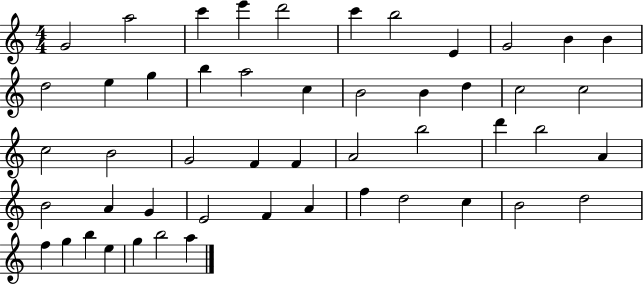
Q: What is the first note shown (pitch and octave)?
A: G4